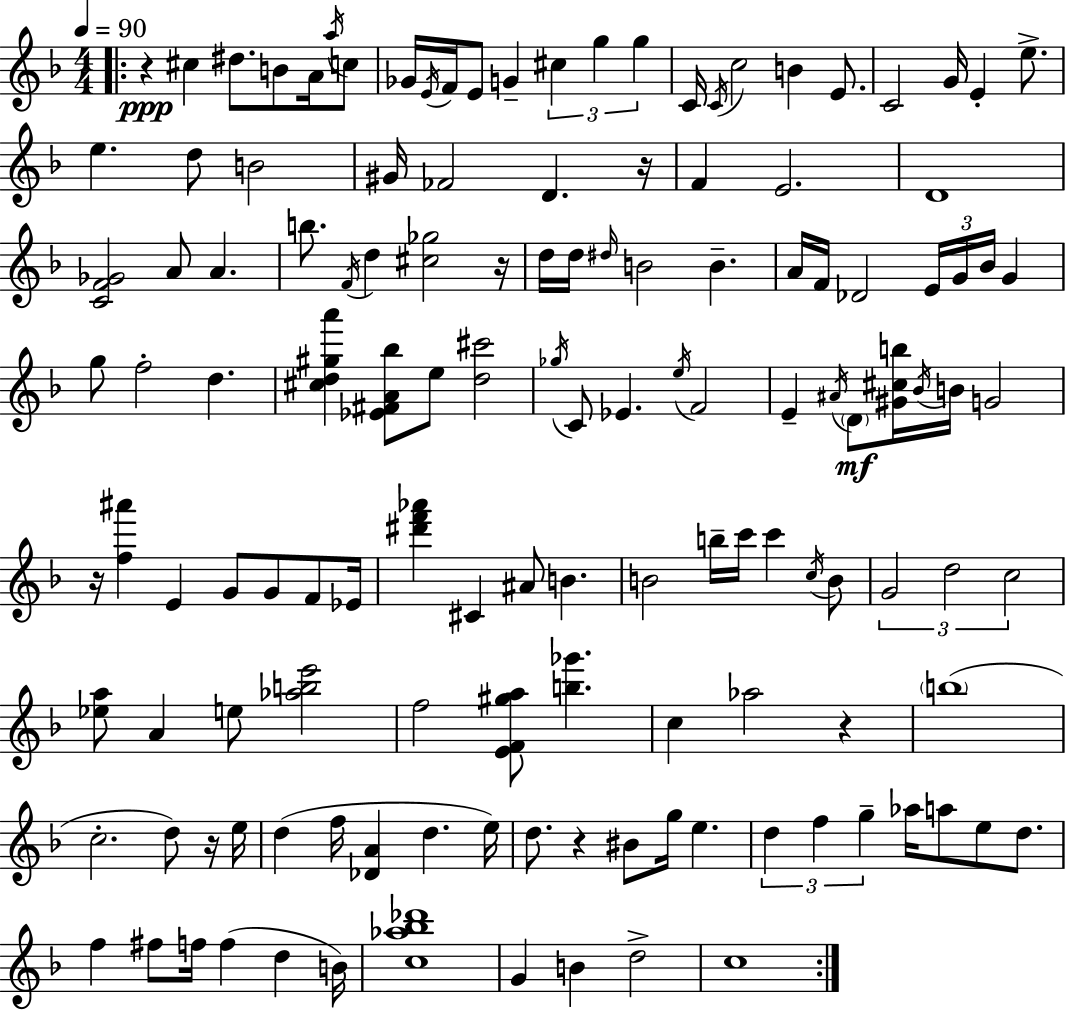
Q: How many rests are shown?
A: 7